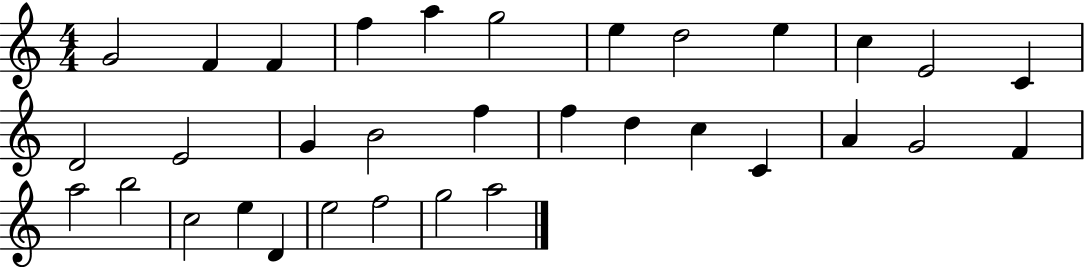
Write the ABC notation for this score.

X:1
T:
M:4/4
L:1/8
K:C
G4 F2 F2 | f2 a2 g4 | e2 d4 e2 | c2 E4 C2 |
D4 E4 | G2 B4 f2 | f2 d2 c2 C2 | A2 G4 F2 |
a4 b4 | c4 e2 D2 | e4 f4 | g4 a4 |]